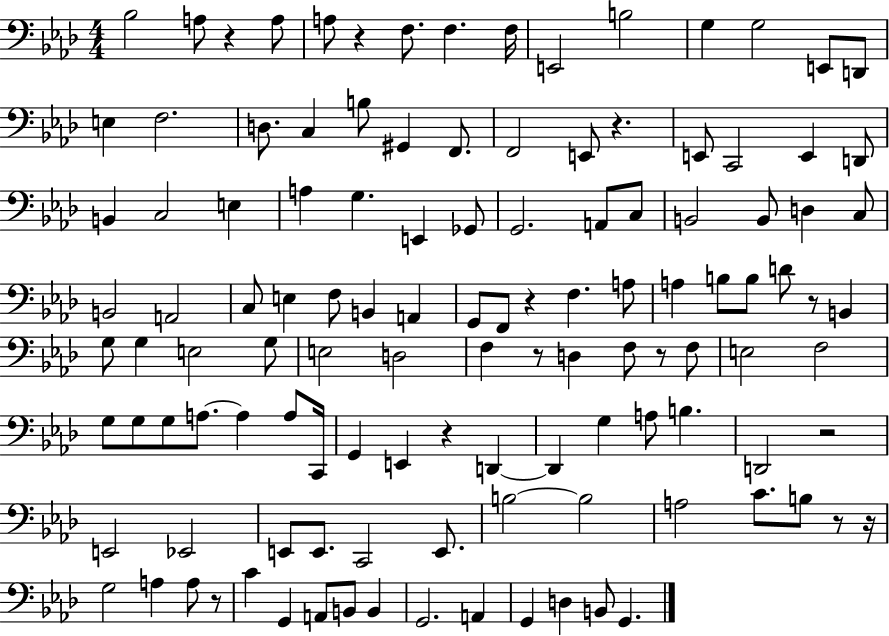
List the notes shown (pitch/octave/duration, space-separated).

Bb3/h A3/e R/q A3/e A3/e R/q F3/e. F3/q. F3/s E2/h B3/h G3/q G3/h E2/e D2/e E3/q F3/h. D3/e. C3/q B3/e G#2/q F2/e. F2/h E2/e R/q. E2/e C2/h E2/q D2/e B2/q C3/h E3/q A3/q G3/q. E2/q Gb2/e G2/h. A2/e C3/e B2/h B2/e D3/q C3/e B2/h A2/h C3/e E3/q F3/e B2/q A2/q G2/e F2/e R/q F3/q. A3/e A3/q B3/e B3/e D4/e R/e B2/q G3/e G3/q E3/h G3/e E3/h D3/h F3/q R/e D3/q F3/e R/e F3/e E3/h F3/h G3/e G3/e G3/e A3/e. A3/q A3/e C2/s G2/q E2/q R/q D2/q D2/q G3/q A3/e B3/q. D2/h R/h E2/h Eb2/h E2/e E2/e. C2/h E2/e. B3/h B3/h A3/h C4/e. B3/e R/e R/s G3/h A3/q A3/e R/e C4/q G2/q A2/e B2/e B2/q G2/h. A2/q G2/q D3/q B2/e G2/q.